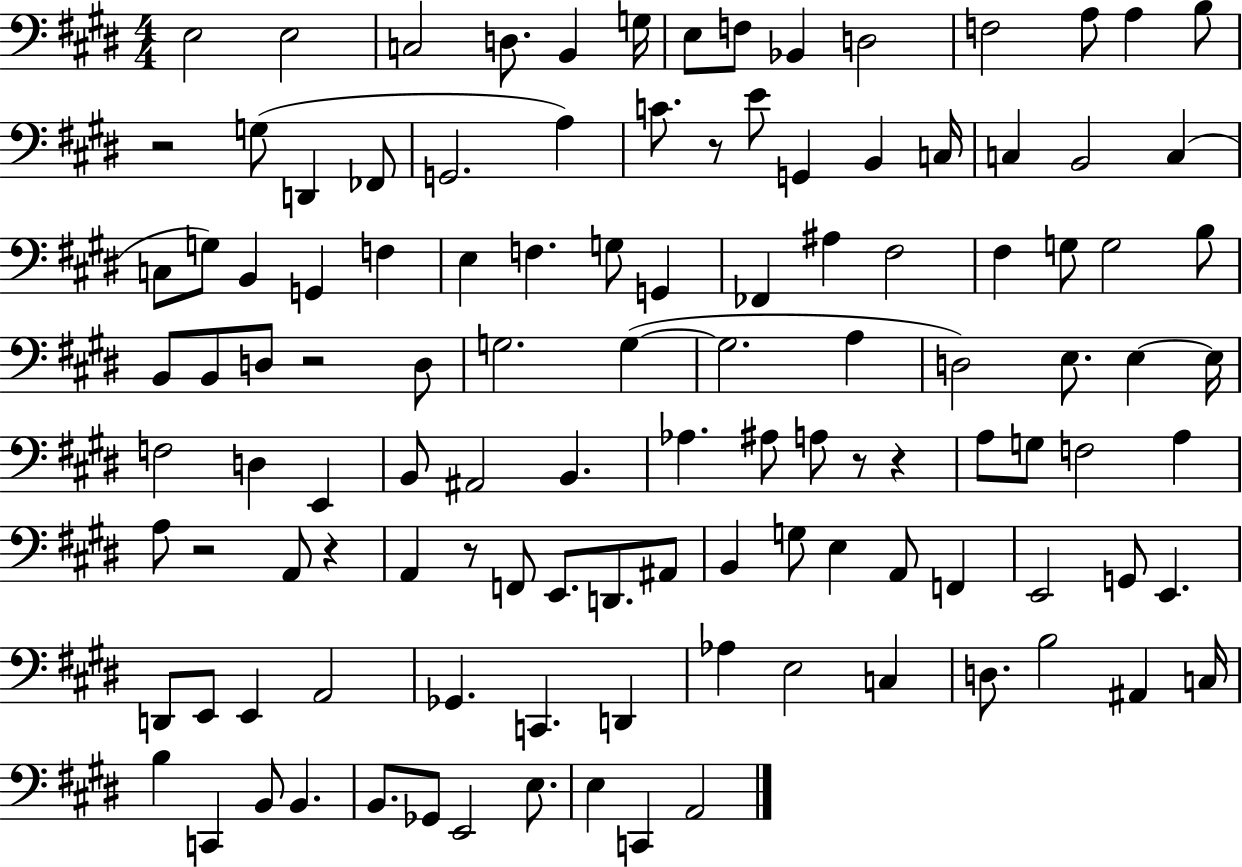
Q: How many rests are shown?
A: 8